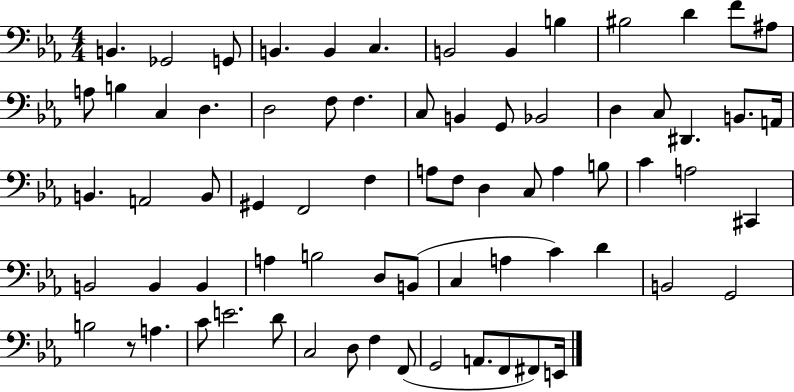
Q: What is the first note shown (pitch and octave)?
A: B2